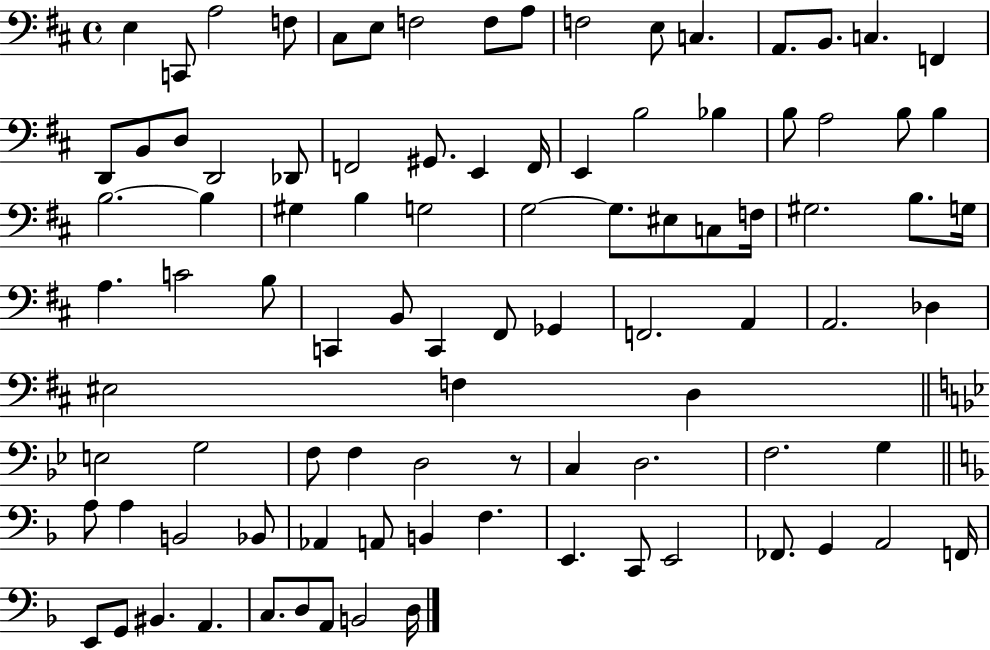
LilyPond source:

{
  \clef bass
  \time 4/4
  \defaultTimeSignature
  \key d \major
  e4 c,8 a2 f8 | cis8 e8 f2 f8 a8 | f2 e8 c4. | a,8. b,8. c4. f,4 | \break d,8 b,8 d8 d,2 des,8 | f,2 gis,8. e,4 f,16 | e,4 b2 bes4 | b8 a2 b8 b4 | \break b2.~ b4 | gis4 b4 g2 | g2~ g8. eis8 c8 f16 | gis2. b8. g16 | \break a4. c'2 b8 | c,4 b,8 c,4 fis,8 ges,4 | f,2. a,4 | a,2. des4 | \break eis2 f4 d4 | \bar "||" \break \key bes \major e2 g2 | f8 f4 d2 r8 | c4 d2. | f2. g4 | \break \bar "||" \break \key d \minor a8 a4 b,2 bes,8 | aes,4 a,8 b,4 f4. | e,4. c,8 e,2 | fes,8. g,4 a,2 f,16 | \break e,8 g,8 bis,4. a,4. | c8. d8 a,8 b,2 d16 | \bar "|."
}